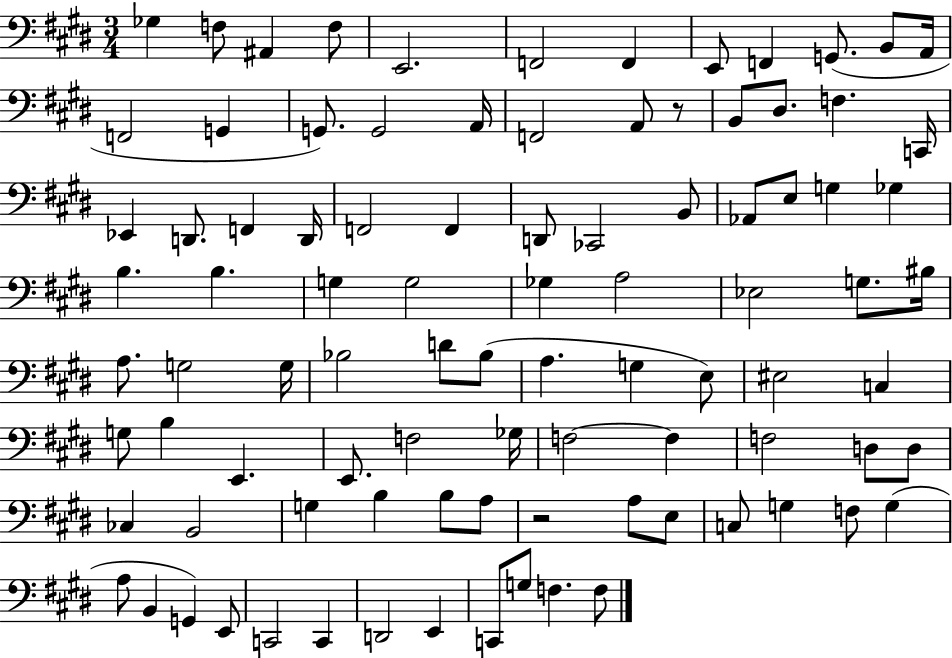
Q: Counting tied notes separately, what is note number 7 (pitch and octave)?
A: F2